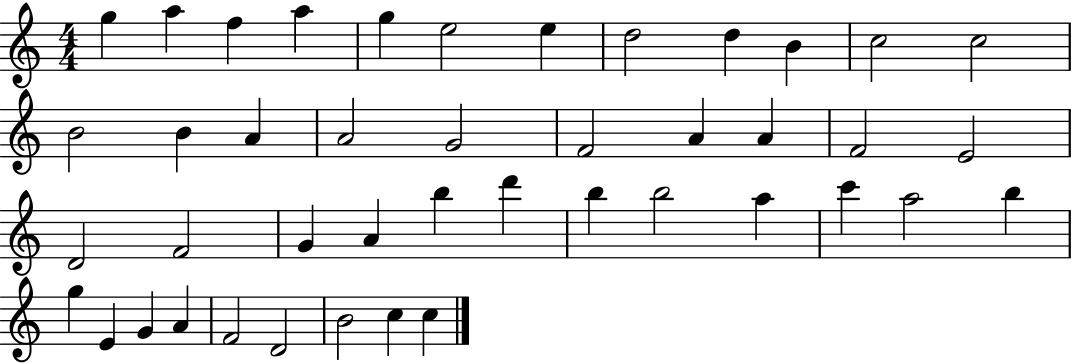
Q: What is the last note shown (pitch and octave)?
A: C5